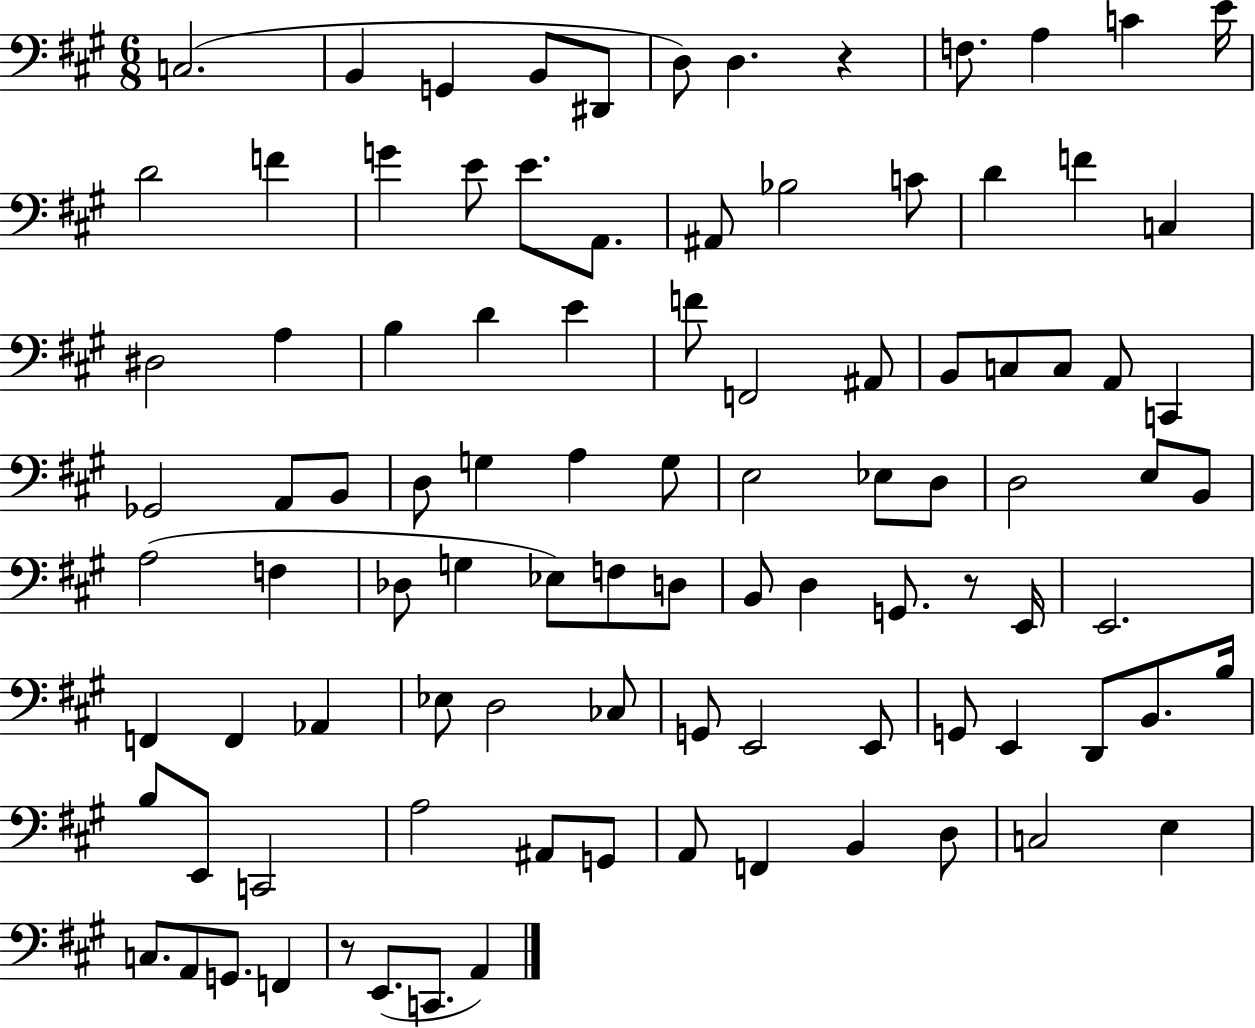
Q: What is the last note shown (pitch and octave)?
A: A2